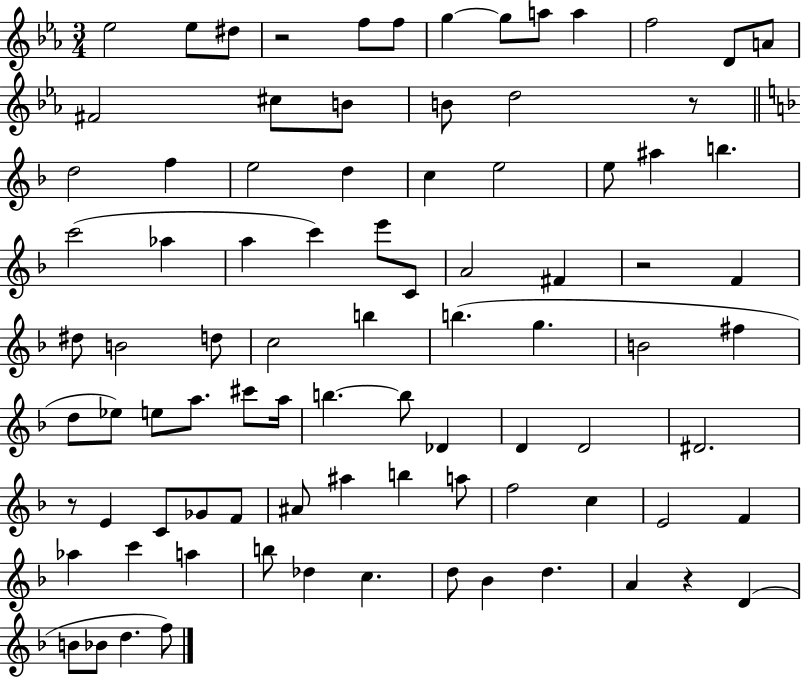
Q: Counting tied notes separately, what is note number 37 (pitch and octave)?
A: B4